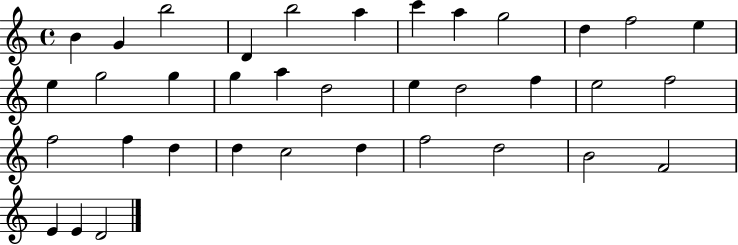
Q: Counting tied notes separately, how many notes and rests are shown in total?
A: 36